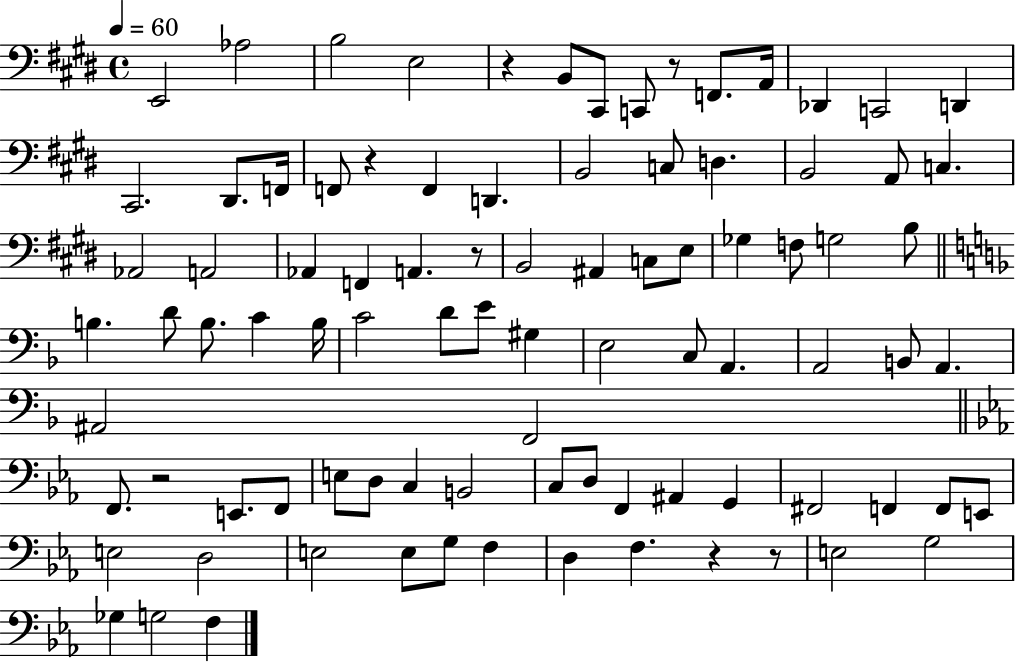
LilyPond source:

{
  \clef bass
  \time 4/4
  \defaultTimeSignature
  \key e \major
  \tempo 4 = 60
  e,2 aes2 | b2 e2 | r4 b,8 cis,8 c,8 r8 f,8. a,16 | des,4 c,2 d,4 | \break cis,2. dis,8. f,16 | f,8 r4 f,4 d,4. | b,2 c8 d4. | b,2 a,8 c4. | \break aes,2 a,2 | aes,4 f,4 a,4. r8 | b,2 ais,4 c8 e8 | ges4 f8 g2 b8 | \break \bar "||" \break \key f \major b4. d'8 b8. c'4 b16 | c'2 d'8 e'8 gis4 | e2 c8 a,4. | a,2 b,8 a,4. | \break ais,2 f,2 | \bar "||" \break \key ees \major f,8. r2 e,8. f,8 | e8 d8 c4 b,2 | c8 d8 f,4 ais,4 g,4 | fis,2 f,4 f,8 e,8 | \break e2 d2 | e2 e8 g8 f4 | d4 f4. r4 r8 | e2 g2 | \break ges4 g2 f4 | \bar "|."
}